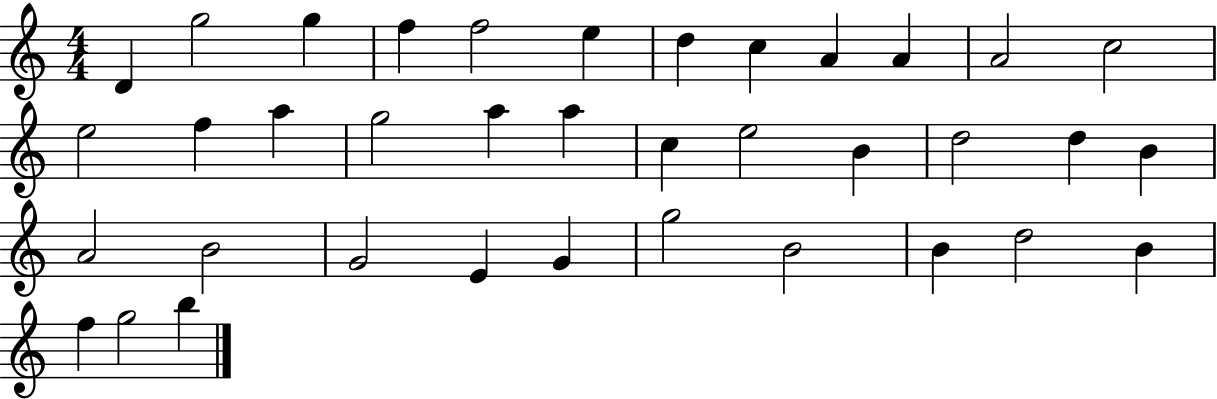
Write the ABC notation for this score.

X:1
T:
M:4/4
L:1/8
K:C
D2 g4 g2 | f2 f4 e2 | d2 c2 A2 A2 | A4 c4 |
e4 f2 a2 | g4 a2 a2 | c2 e4 B2 | d4 d2 B2 |
A4 B4 | G4 E2 G2 | g4 B4 | B2 d4 B2 |
f2 g4 b2 |]